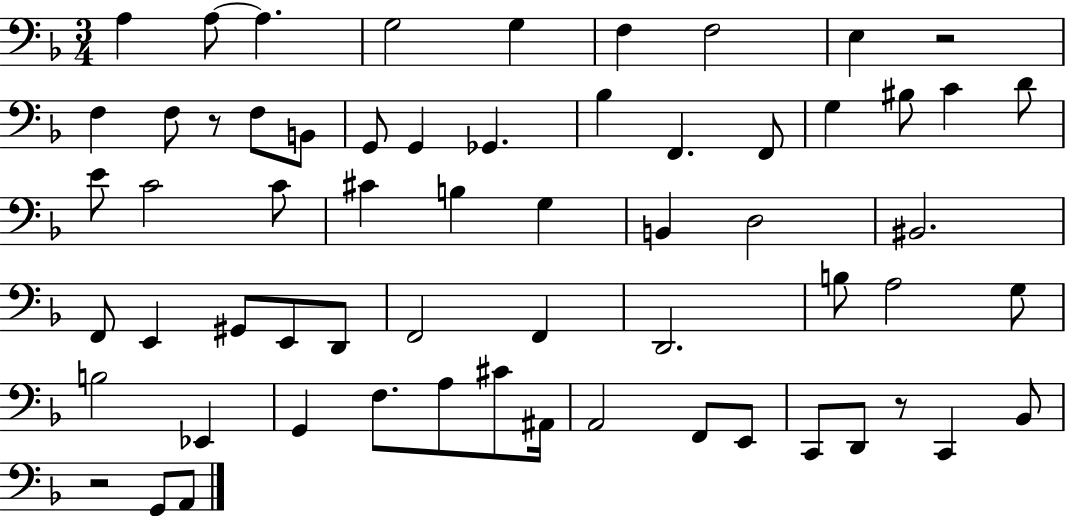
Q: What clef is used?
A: bass